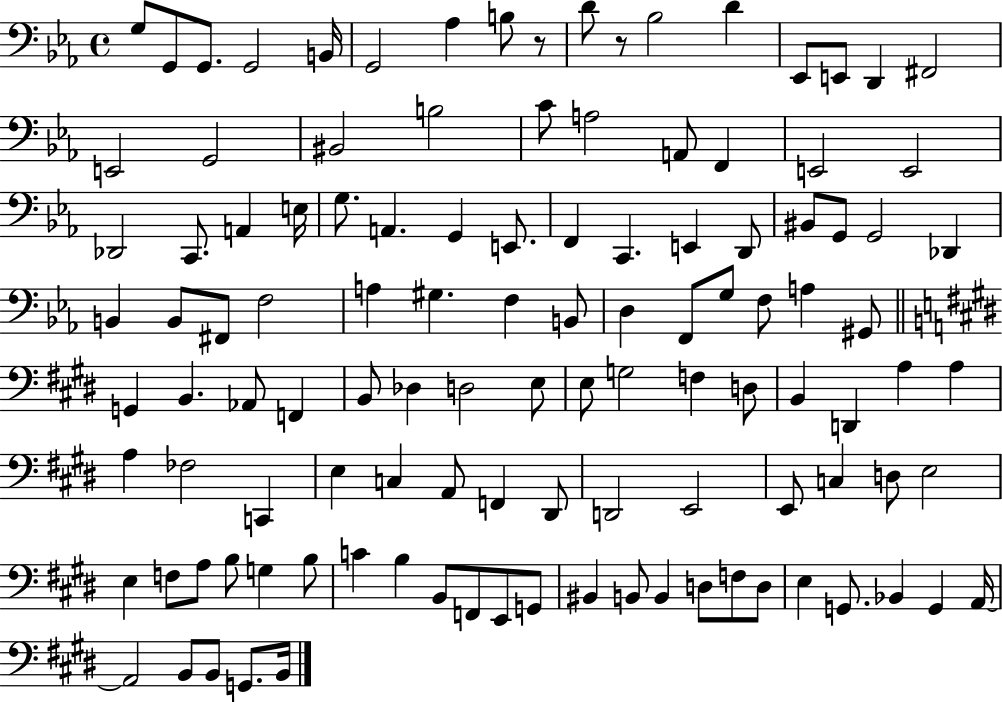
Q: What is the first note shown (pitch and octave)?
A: G3